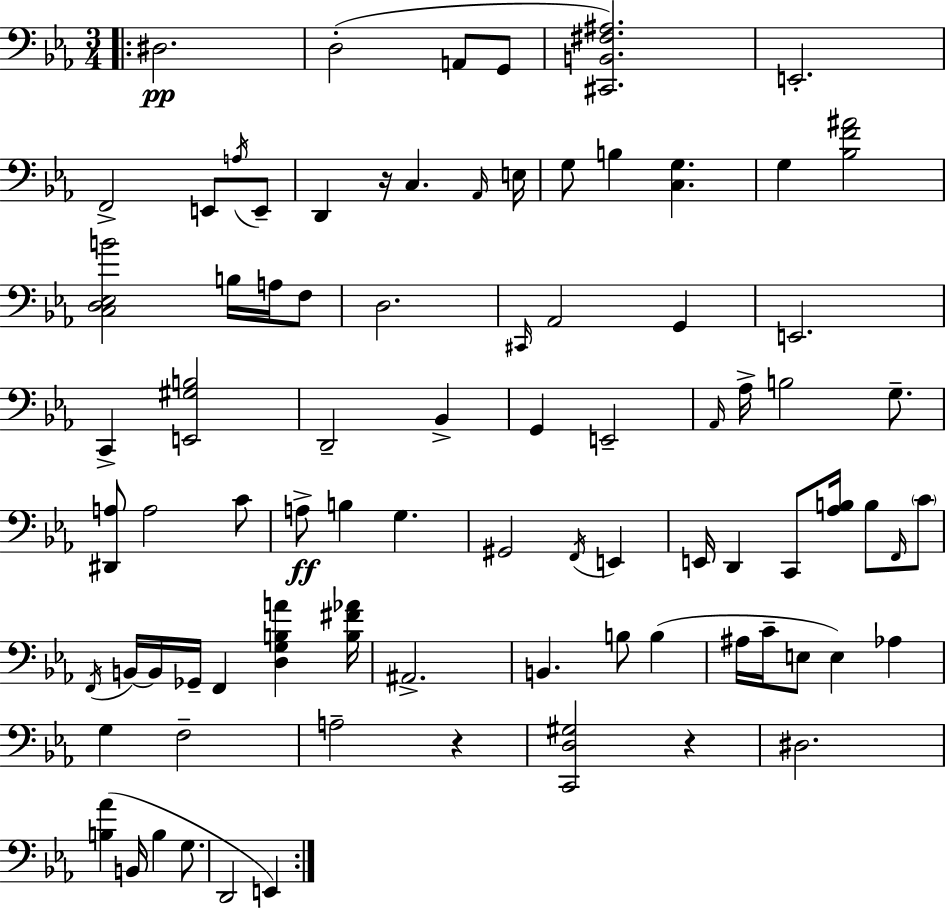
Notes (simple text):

D#3/h. D3/h A2/e G2/e [C#2,B2,F#3,A#3]/h. E2/h. F2/h E2/e {A3/s} E2/e D2/q R/s C3/q. {Ab2/s} E3/s G3/e B3/q [C3,G3]/q. G3/q [Bb3,F4,A#4]/h [C3,D3,Eb3,B4]/h B3/s A3/s F3/e D3/h. {C#2/s} Ab2/h G2/q E2/h. C2/q [E2,G#3,B3]/h D2/h Bb2/q G2/q E2/h {Ab2/s} Ab3/s B3/h G3/e. [D#2,A3]/e A3/h C4/e A3/e B3/q G3/q. G#2/h {F2/s} E2/q E2/s D2/q C2/e [Ab3,B3]/s B3/e {F2/s} C4/e {F2/s} B2/s B2/s Gb2/s F2/q [D3,G3,B3,A4]/q [B3,F#4,Ab4]/s A#2/h. B2/q. B3/e B3/q A#3/s C4/s E3/e E3/q Ab3/q G3/q F3/h A3/h R/q [C2,D3,G#3]/h R/q D#3/h. [B3,Ab4]/q B2/s B3/q G3/e. D2/h E2/q